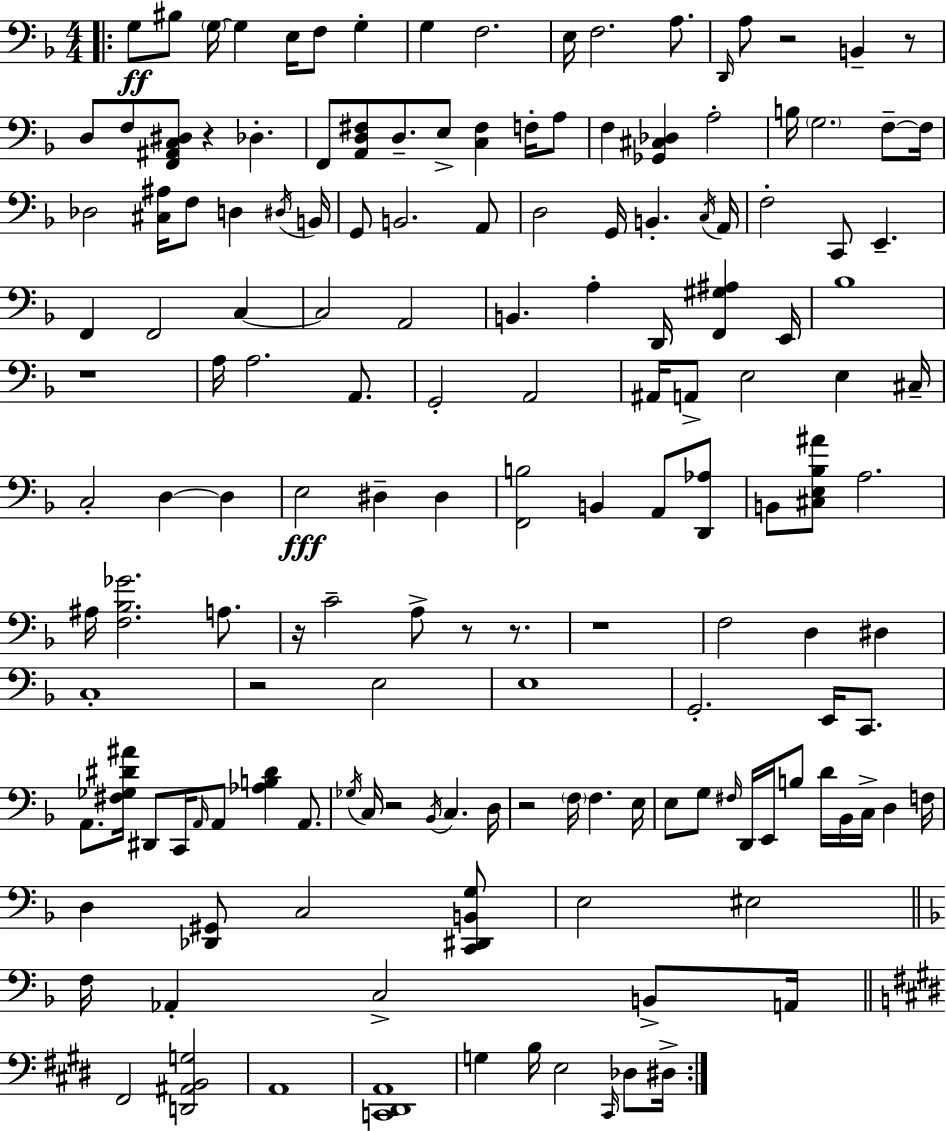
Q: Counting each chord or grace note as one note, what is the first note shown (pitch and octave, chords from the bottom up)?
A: G3